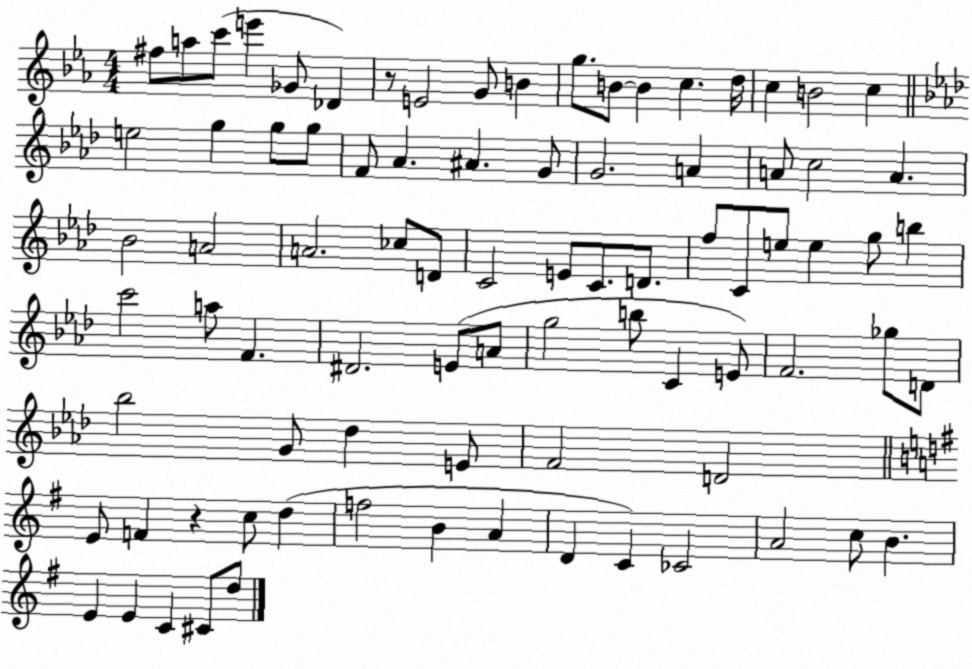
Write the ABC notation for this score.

X:1
T:
M:4/4
L:1/8
K:Eb
^f =a (c' =e'2 _G _D2) | z =E4 G =B2 | g3/2 =B- =B2 c3 d/2 | c2 =B4 c2 ||
K:Ab
=e4 g2 g g | F A3 ^A3 G | G6 =A2 | =A c4 =A3 |
B4 =A4 | =A6 _c =D | C4 =E C3/2 =D3/2 | f C =e =e2 g =b2 |
c'4 =a F3 | ^D6 (=E =A | g4 =b C2 =E) | F6 _g =D |
b4 G d2 =E | F4 =D4 ||
K:G
E =F2 z2 c (d2 | =f4 B2 A2 | D2 C2) _C4 | A4 c B3 |
E2 E2 C2 ^C d |]